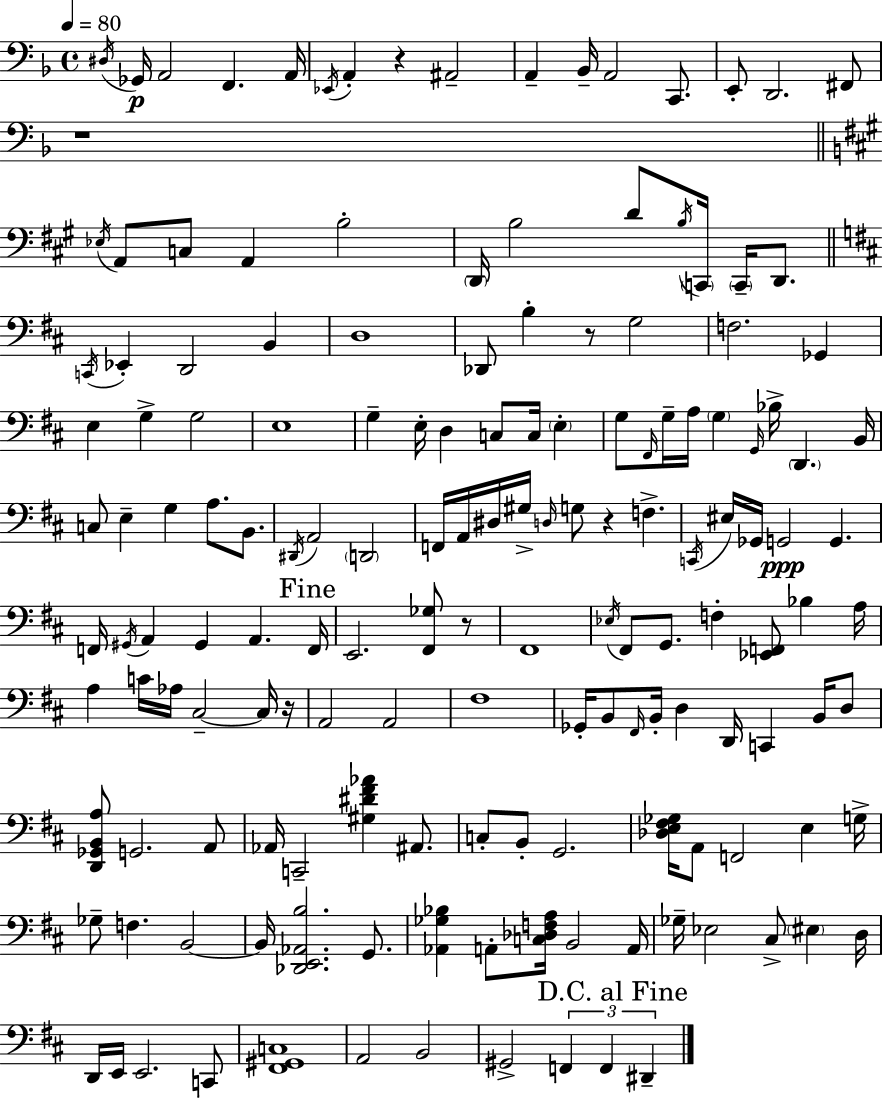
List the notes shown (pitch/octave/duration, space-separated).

{D#3/s} Gb2/s A2/h F2/q. A2/s {Eb2/s} A2/q R/q A#2/h A2/q Bb2/s A2/h C2/e. E2/e D2/h. F#2/e R/w {Eb3/s} A2/e C3/e A2/q B3/h D2/s B3/h D4/e {B3/s} C2/s C2/s D2/e. {C2/s} Eb2/q D2/h B2/q D3/w Db2/e B3/q R/e G3/h F3/h. Gb2/q E3/q G3/q G3/h E3/w G3/q E3/s D3/q C3/e C3/s E3/q G3/e {F#2/s} G3/s A3/s G3/q {G2/s} Bb3/s D2/q. B2/s C3/e E3/q G3/q A3/e. B2/e. {D#2/s} A2/h D2/h F2/s A2/s D#3/s G#3/s {D3/s} G3/e R/q F3/q. {C2/s} E#3/s Gb2/s G2/h G2/q. F2/s {G#2/s} A2/q G#2/q A2/q. F2/s E2/h. [F#2,Gb3]/e R/e F#2/w {Eb3/s} F#2/e G2/e. F3/q [Eb2,F2]/e Bb3/q A3/s A3/q C4/s Ab3/s C#3/h C#3/s R/s A2/h A2/h F#3/w Gb2/s B2/e {F#2/s} B2/s D3/q D2/s C2/q B2/s D3/e [D2,Gb2,B2,A3]/e G2/h. A2/e Ab2/s C2/h [G#3,D#4,F#4,Ab4]/q A#2/e. C3/e B2/e G2/h. [Db3,E3,F#3,Gb3]/s A2/e F2/h E3/q G3/s Gb3/e F3/q. B2/h B2/s [Db2,E2,Ab2,B3]/h. G2/e. [Ab2,Gb3,Bb3]/q A2/e [C3,Db3,F3,A3]/s B2/h A2/s Gb3/s Eb3/h C#3/e E#3/q D3/s D2/s E2/s E2/h. C2/e [F#2,G#2,C3]/w A2/h B2/h G#2/h 3(F2/q F2/q D#2/q)